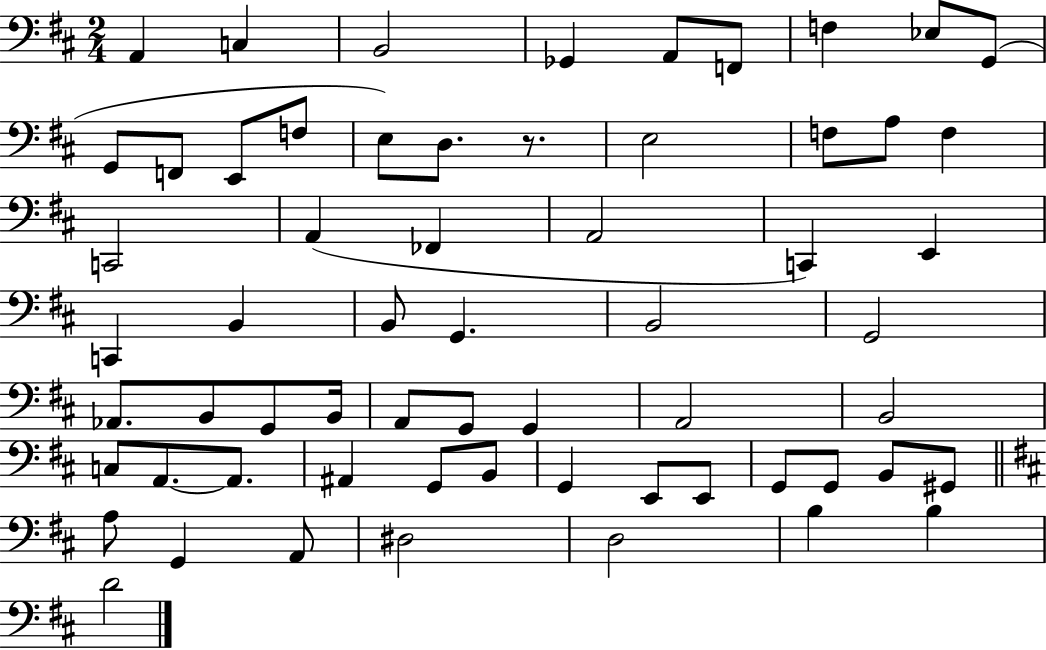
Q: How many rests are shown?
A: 1